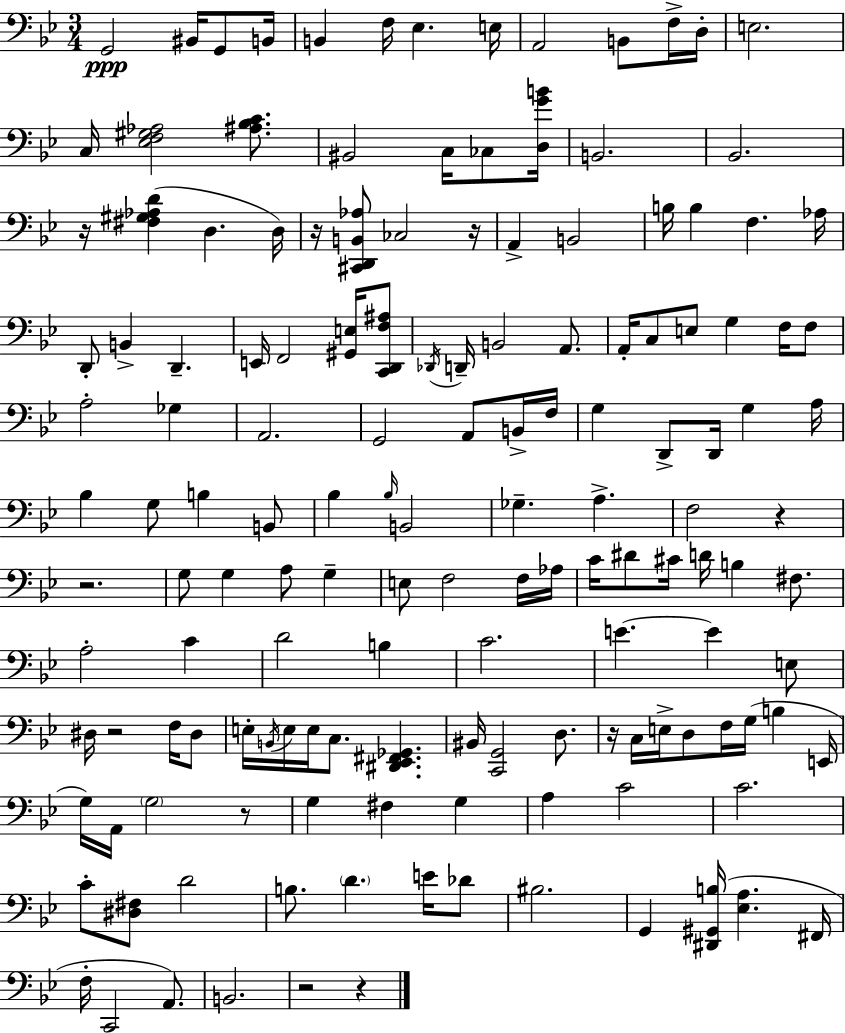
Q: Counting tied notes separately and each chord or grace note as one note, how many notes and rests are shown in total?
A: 148